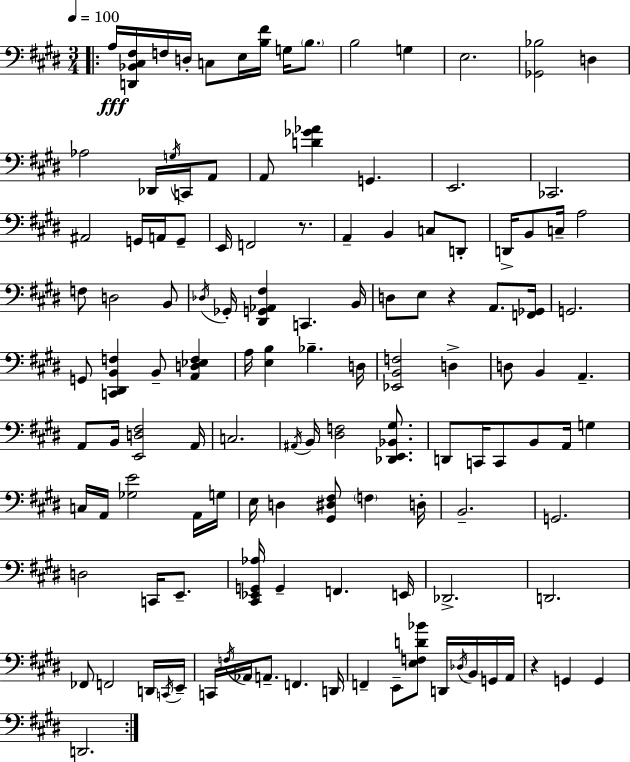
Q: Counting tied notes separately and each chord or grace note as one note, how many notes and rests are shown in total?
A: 125